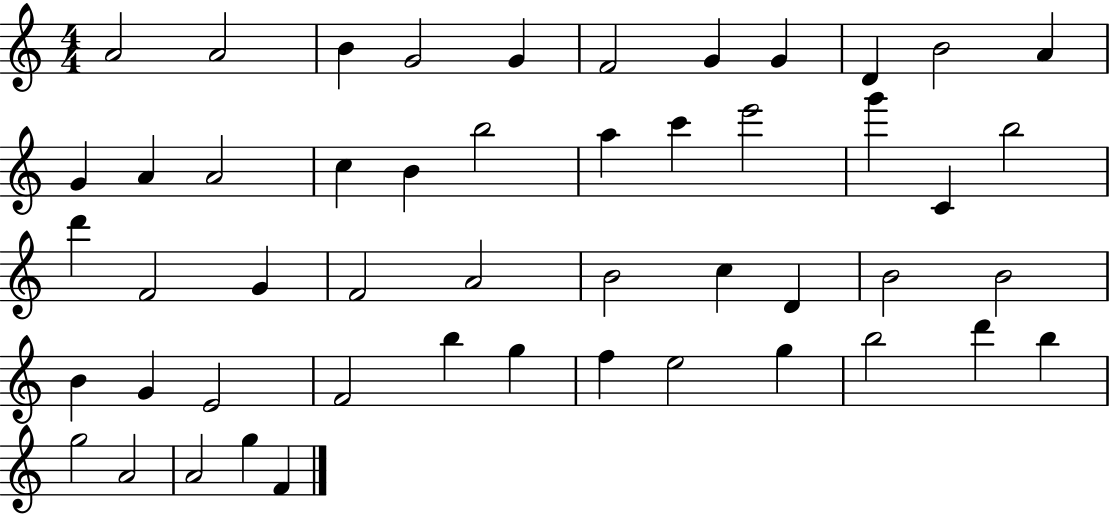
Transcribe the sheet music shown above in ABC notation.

X:1
T:
M:4/4
L:1/8
K:C
A4 A4 | B2 G4 G2 | F4 G2 G2 | D2 B4 A2 |
G2 A2 A4 | c2 B2 b4 | a2 c'2 e'4 | g'2 C2 b4 |
d'2 F4 G2 | F4 A4 | B4 c2 D2 | B4 B4 |
B2 G2 E4 | F4 b2 g2 | f2 e4 g2 | b4 d'2 b2 |
g4 A4 | A4 g2 F2 |]